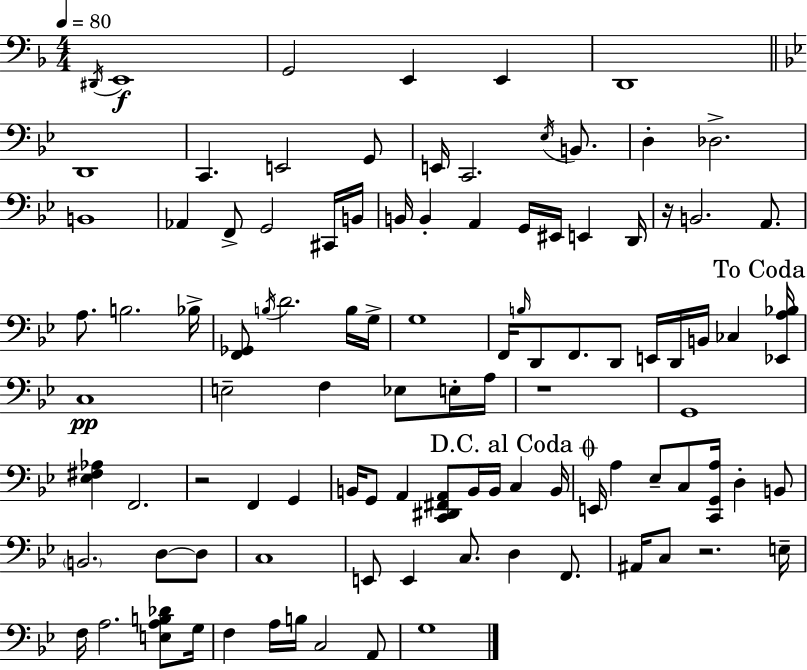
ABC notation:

X:1
T:
M:4/4
L:1/8
Q:1/4=80
K:Dm clef=bass
{/^D,,/2} !f!E,,8 | G,,4 E,,2 E,,2 | D,,8 ||
K:Bb clef=bass
D,,8 | C,,3 =E,,4 G,, | =E,,/2 C,,6 {/_E,/2} =B,,3/2 | .D,2 !accent!_D,6 |
=B,,8 | _A,,2 !accent!F,, G,,4 ^C,,/2 =B,,/2 | =B,,/2 .=B,,2 A,,2 G,,/2 ^E,,/2 =E,,2 D,,/2 | z/2 =B,,6 A,,3/2 |
A,3/2 =B,6 !accent!_B,/2 | [F,,_G,,] {/=B,/2} D6 =B,/2 !accent!=G,/2 | G,8 | F,,/2 {=B,/2} D,, F,,3/2 D,, =E,,/2 D,,/2 =B,,/2 _C,2 [_E,,A,_B,]/2 "^To Coda"|
!pp!C,8 | !tenuto!=E,4 F,2 _E, .=E,/2 A,/2 | z8 | G,,8 |
[E,^F,_A,]2 =F,,6 | z4 F,,2 G,,2 | =B,,/2 G,, A,,2 [C,,^D,,^F,,A,,] =B,,/2 =B,,/2 C,2 =B,,/2 "^D.C. al Coda"| !coda!=E,,/2 A,2 !tenuto!_E, C, [C,,G,,A,]/2 .D,2 =B,, |
=B,,6 D,- D, | C,8 | =E,, =E,,2 C,3/2 D,2 F,,3/2 | ^A,,/2 C, z6 !tenuto!=E,/2 |
F,/2 A,6 [=E,A,=B,_D] G,/2 | F,2 A,/2 =B,/2 C,4 A,, | G,8 |]